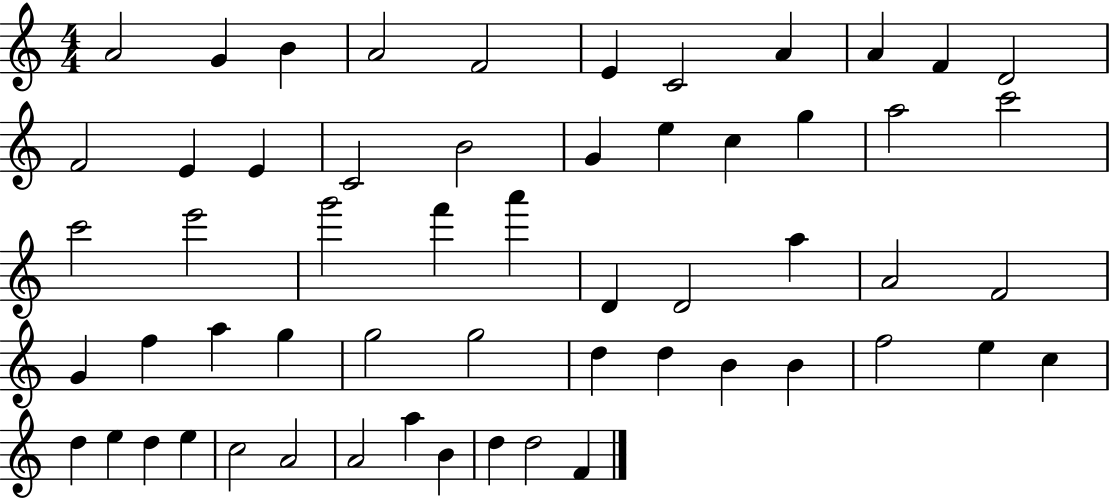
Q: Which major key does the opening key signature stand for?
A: C major